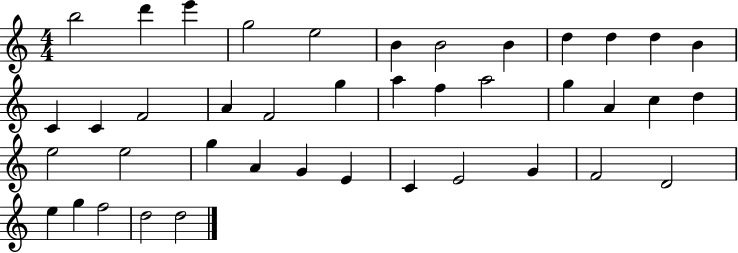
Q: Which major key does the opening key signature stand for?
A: C major